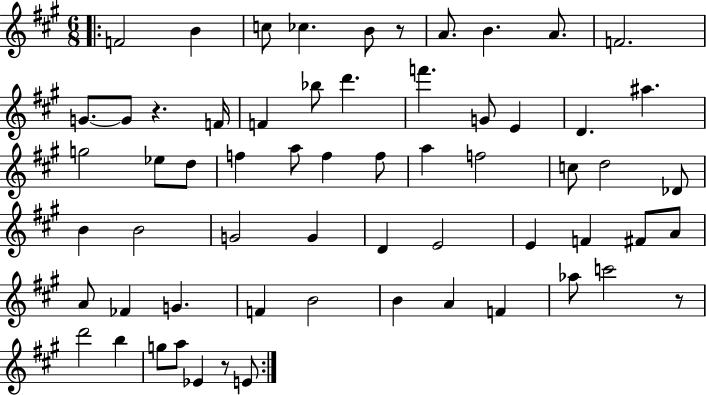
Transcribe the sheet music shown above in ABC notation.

X:1
T:
M:6/8
L:1/8
K:A
|: =F4 B2 | =c _c3 B z | A3/2 B3 A3/2 | =F6 |
=G3/2- =G z3 =F/2 | =F2 _b d'3 | =f'3 =G E2 | D3 ^a3 |
=g4 _e d | =f2 a =f2 =f | a2 =f4 | =c d4 _D |
B2 B4 | =G4 =G2 | D2 E4 | E2 =F2 ^F A |
A _F2 =G3 | =F2 B4 | B2 A2 =F2 | _a =c'4 z |
d'4 b2 | =g a _E2 z =E :|